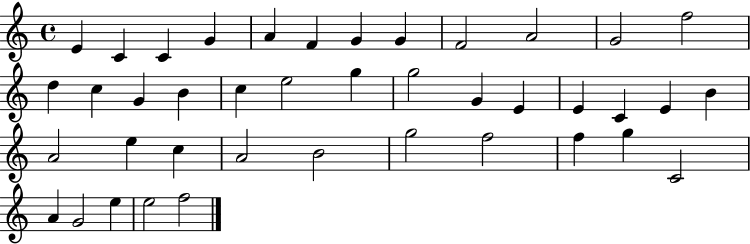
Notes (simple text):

E4/q C4/q C4/q G4/q A4/q F4/q G4/q G4/q F4/h A4/h G4/h F5/h D5/q C5/q G4/q B4/q C5/q E5/h G5/q G5/h G4/q E4/q E4/q C4/q E4/q B4/q A4/h E5/q C5/q A4/h B4/h G5/h F5/h F5/q G5/q C4/h A4/q G4/h E5/q E5/h F5/h